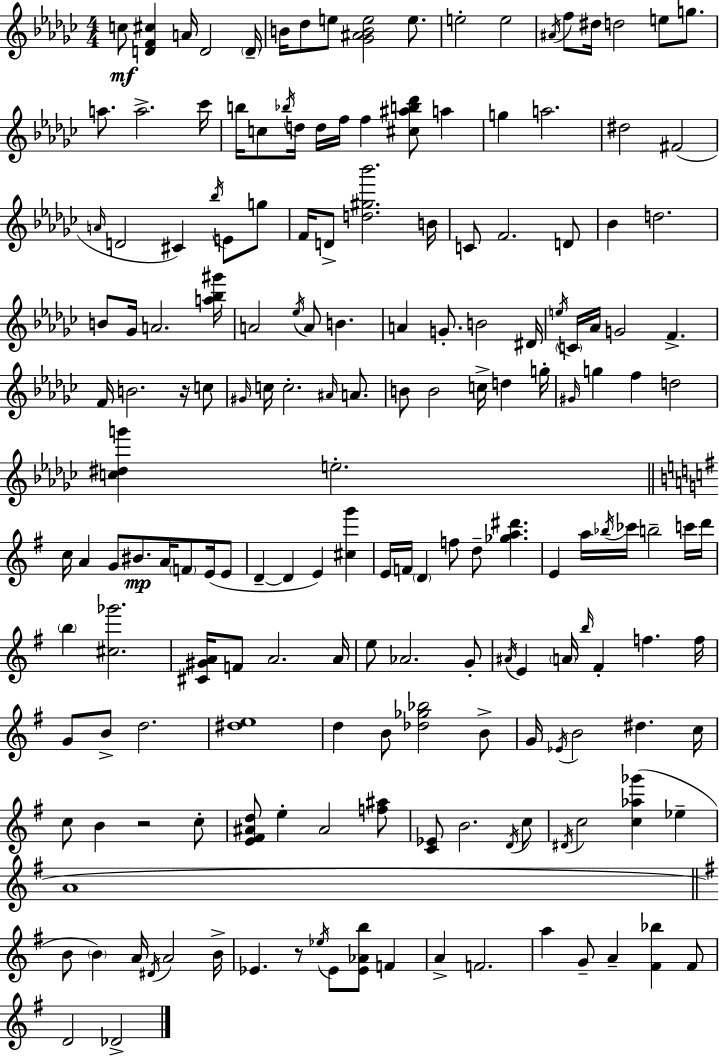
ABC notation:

X:1
T:
M:4/4
L:1/8
K:Ebm
!mf!=c [=DF^c]2 =A/2 =D4 !tenuto!=D/2 | =B/2 d =e [G^A=B=e]4 =e3/2 | .=e4 =e4 | {/^A/2} f ^d/2 =d4 =e =g3/2 |
=a3/2 !accent!=a6 c'/2 | =b/2 =c {/_b/2} =d/2 =d/2 f/2 f2 [^c^a=b_d'] =a2 | =g2 =a6 | ^d4 (^F4 |
{=A/2} =D4 ^C2) {/b/2} =E =g | F/2 !accent!=D [=d^gb']6 =B/2 | =C F6 =D | B2 =d6 |
=B G/2 =A6 [=a_b^g']/2 | =A4 {/e/2} =A =B3 | =A2 .=G3/2 =B4 ^D/2 | {/=e/2} =C/2 A/2 =G4 !accent!F3 |
F/2 =B6 z/2 =c | {^G/2} =c/2 .=c6 {^A/2} =A3/2 | =B =B4 !accent!=c/2 =d2 .=g/2 | {^G/2} =g2 f2 =d4 |
[=c^d=g']2 .=e6 ||
K:Em
c/2 A2 G !mp!^B3/2 A/2 =F (E/2 E | !tenuto!D2- D2 E2) [^cg']2 | E/2 =F/2 D2 =f !tenuto!d [_ga^d']3 | E2 a/2 {/_b/2} _c'/2 !tenuto!=b4 =c'/2 d'/2 |
b2 [^c_g']6 | [^C^GA]/2 =F A6 A/2 | e _A6 .G | {/^A/2} E2 =A/2 {b/2} .F2 =f3 =f/2 |
G !accent!B d6 | [^de]8 | d2 B [_d_g_b]4 !accent!=B | G/2 {/_E/2} B4 ^d3 c/2 |
c B2 z4 .c | [EF^Ad] .e2 ^A4 [=f^a] | [C_E] B6 {/D/2} c | {/^D/2} c4 ([c_a_g']2 !tenuto!_e2 |
A8 ||
K:Em
B B2) A/2 {/^D/2} A4 !accent!B/2 | _E3 z {/_e/2} _E [_E_Ab] =F2 | !accent!A2 =F6 | a2 !tenuto!G !tenuto!A2 [F_b]2 F |
D4 !accent!_D4 |]